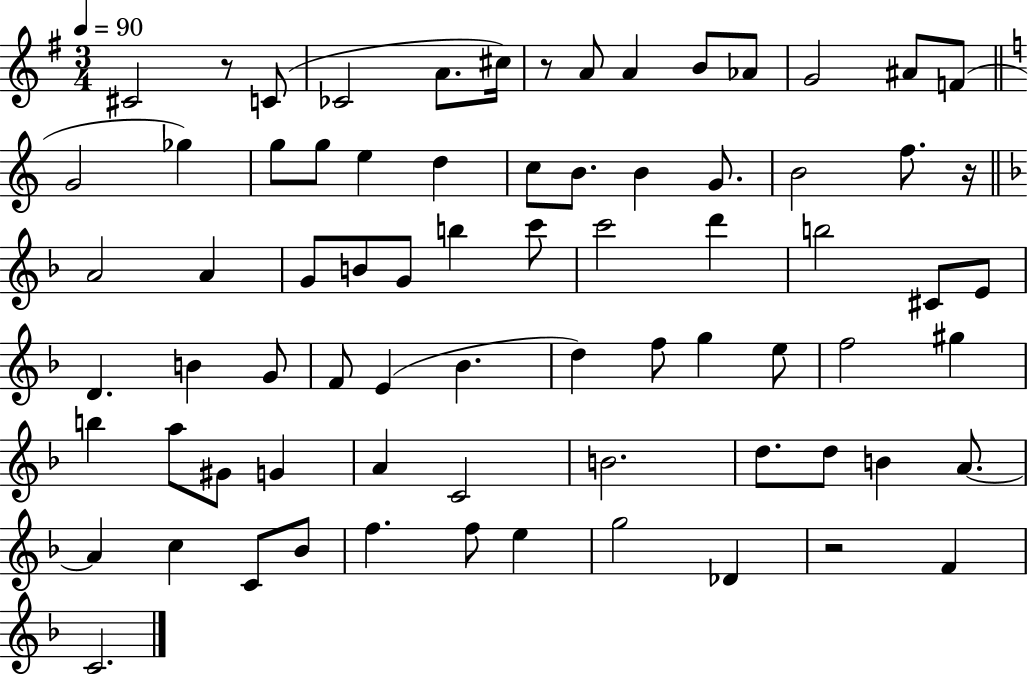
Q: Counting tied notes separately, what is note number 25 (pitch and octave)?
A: A4